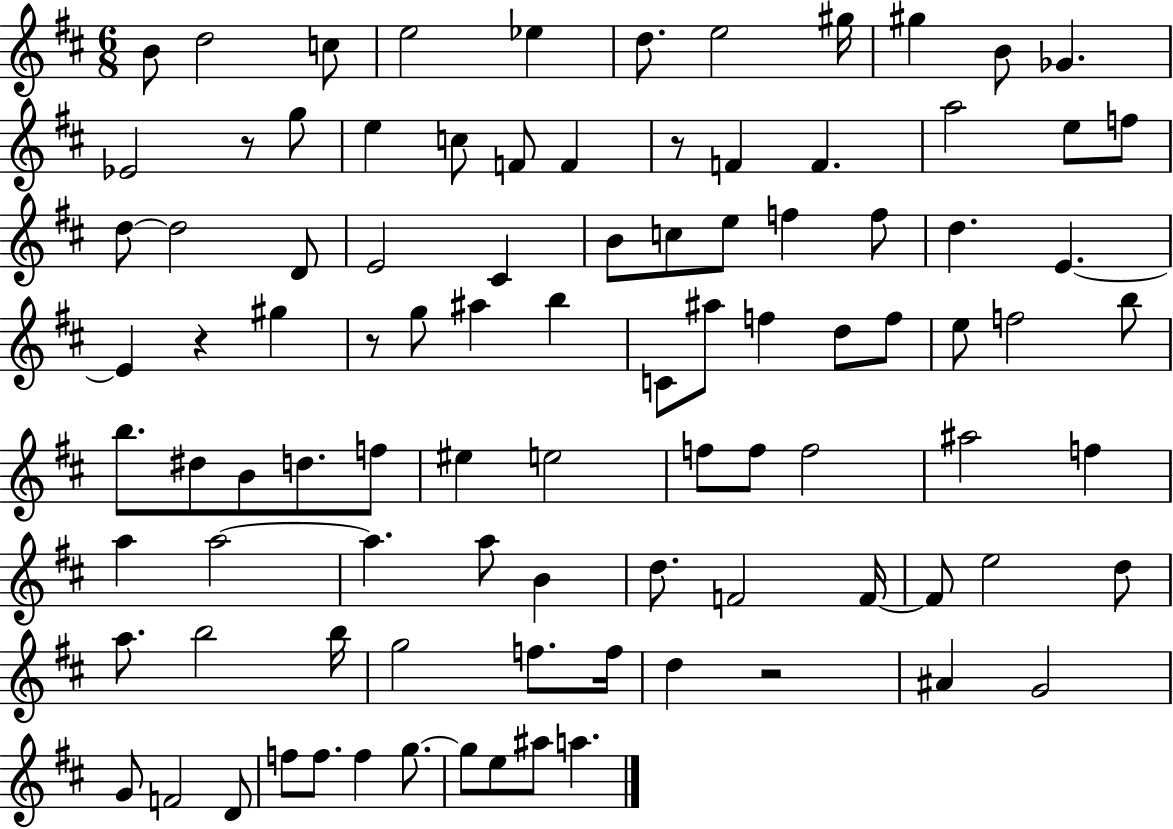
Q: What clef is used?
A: treble